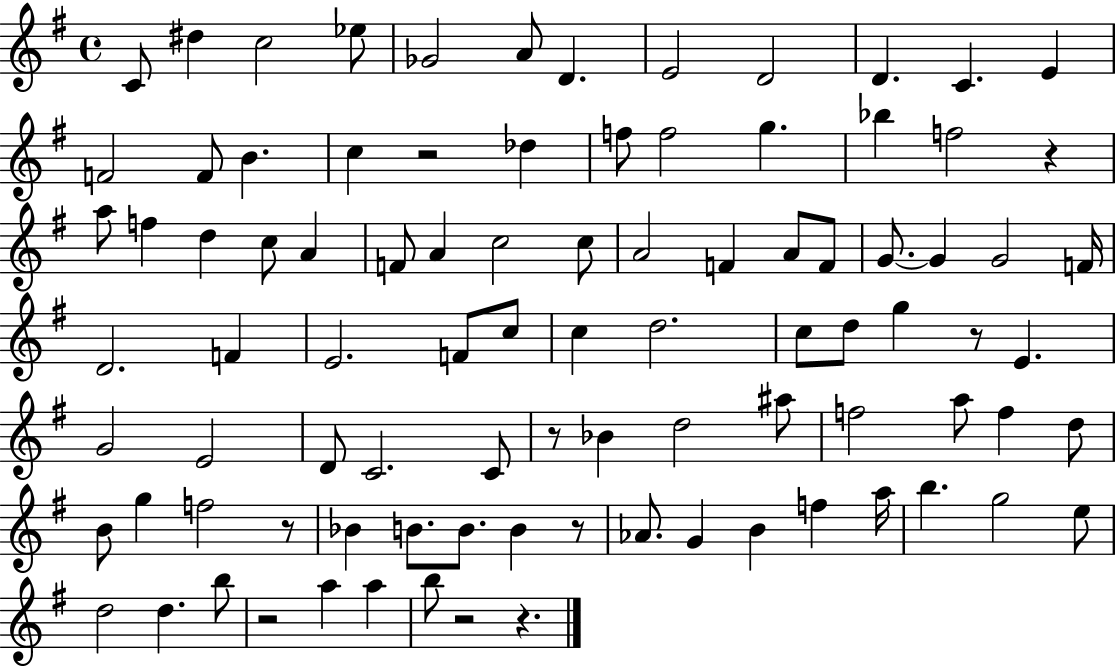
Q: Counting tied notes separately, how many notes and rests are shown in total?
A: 92